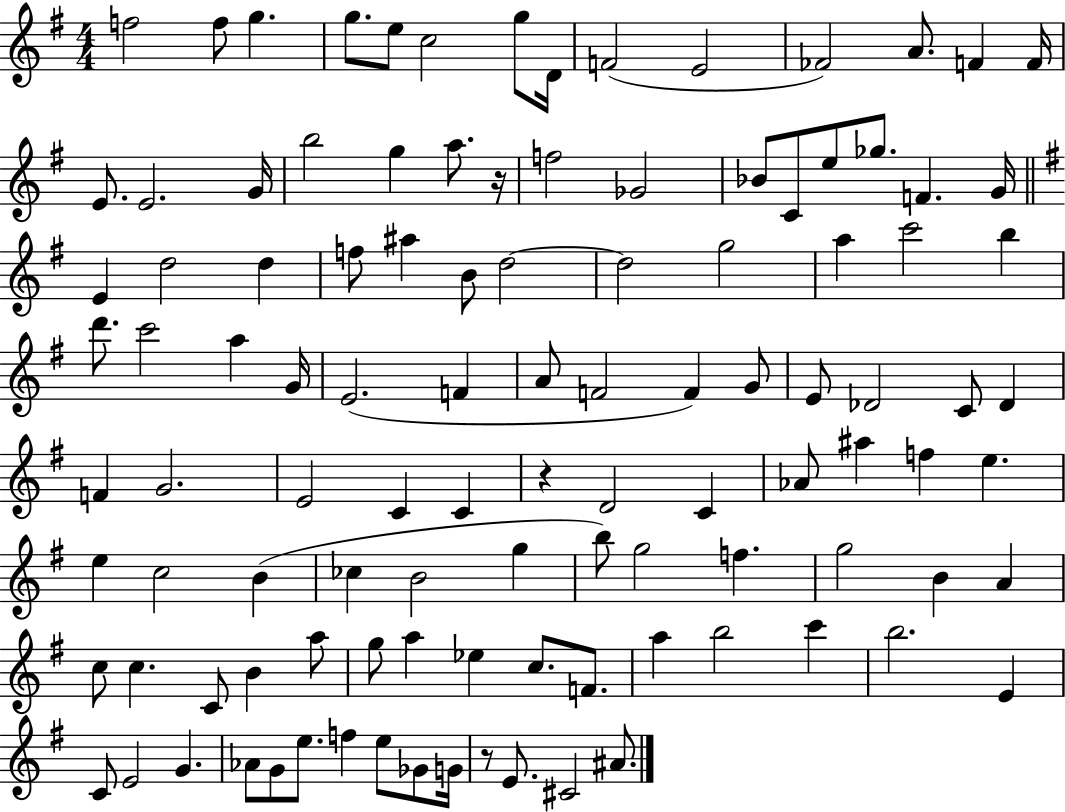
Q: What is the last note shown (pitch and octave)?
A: A#4